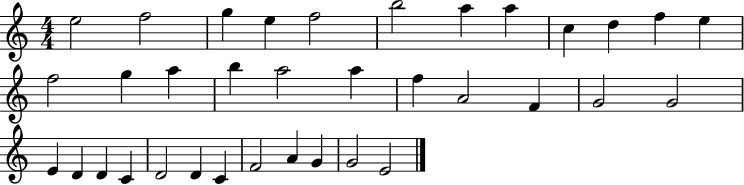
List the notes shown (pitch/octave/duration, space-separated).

E5/h F5/h G5/q E5/q F5/h B5/h A5/q A5/q C5/q D5/q F5/q E5/q F5/h G5/q A5/q B5/q A5/h A5/q F5/q A4/h F4/q G4/h G4/h E4/q D4/q D4/q C4/q D4/h D4/q C4/q F4/h A4/q G4/q G4/h E4/h